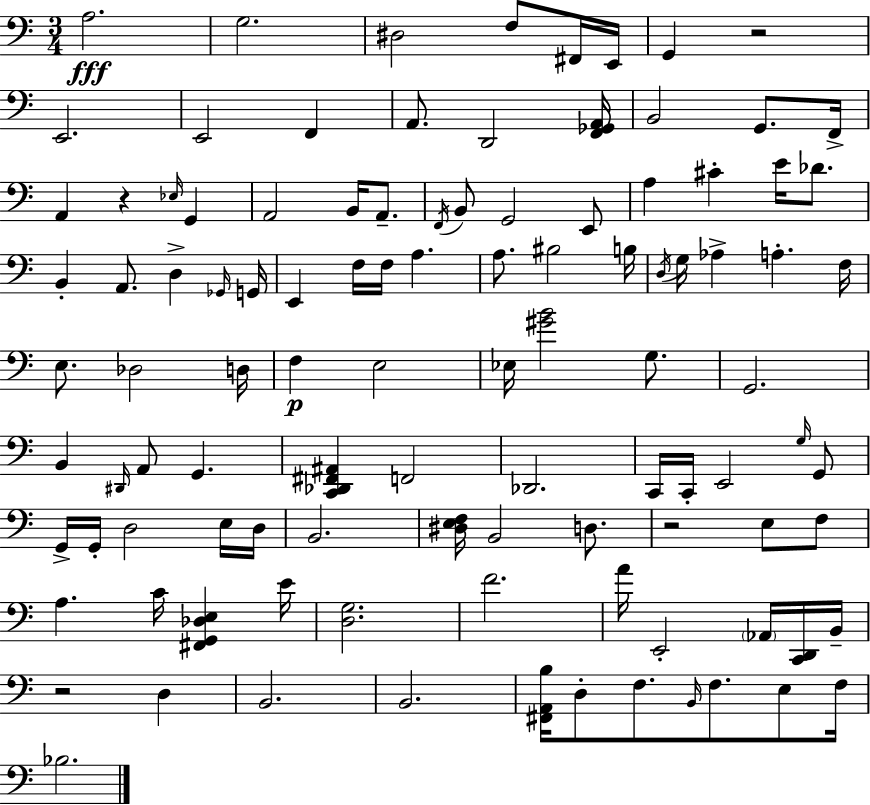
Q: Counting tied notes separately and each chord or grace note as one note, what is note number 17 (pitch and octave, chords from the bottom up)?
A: A2